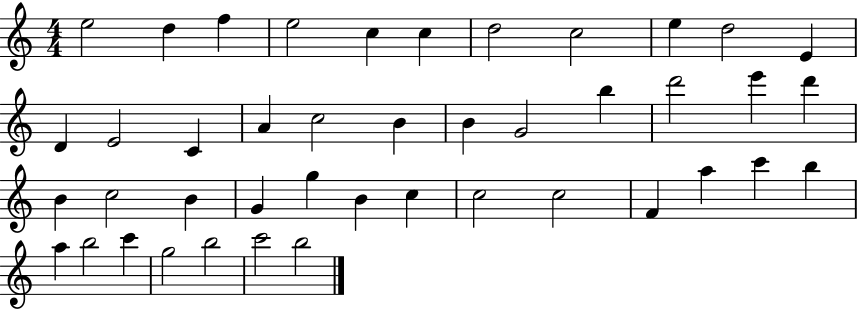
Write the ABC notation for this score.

X:1
T:
M:4/4
L:1/8
K:C
e4 d2 f2 | e4 c2 c2 | d4 c4 | e2 d4 E2 |
D2 E4 C2 | A2 c4 B2 | B2 G4 b2 | d'4 e'2 d'2 |
B2 c4 B2 | G2 g2 B2 c2 | c4 c4 | F2 a2 c'2 b2 |
a2 b4 c'2 | g4 b4 | c'4 b4 |]